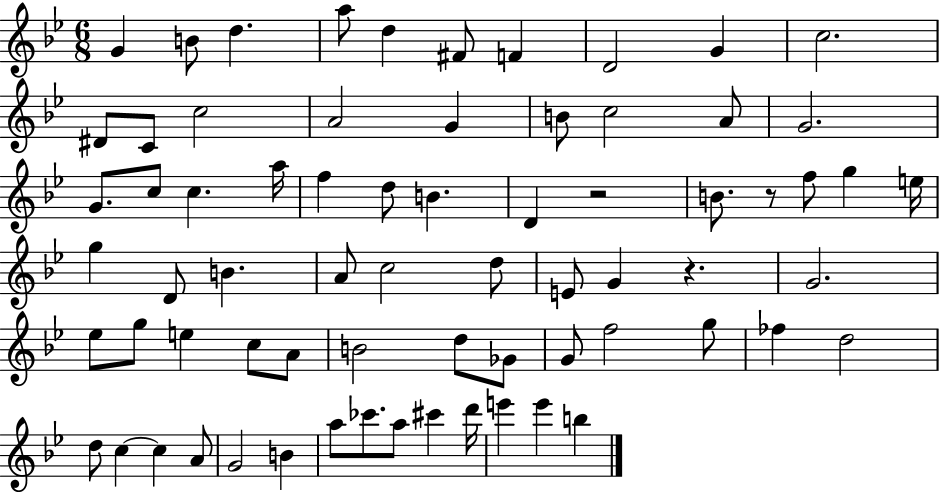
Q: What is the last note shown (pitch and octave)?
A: B5